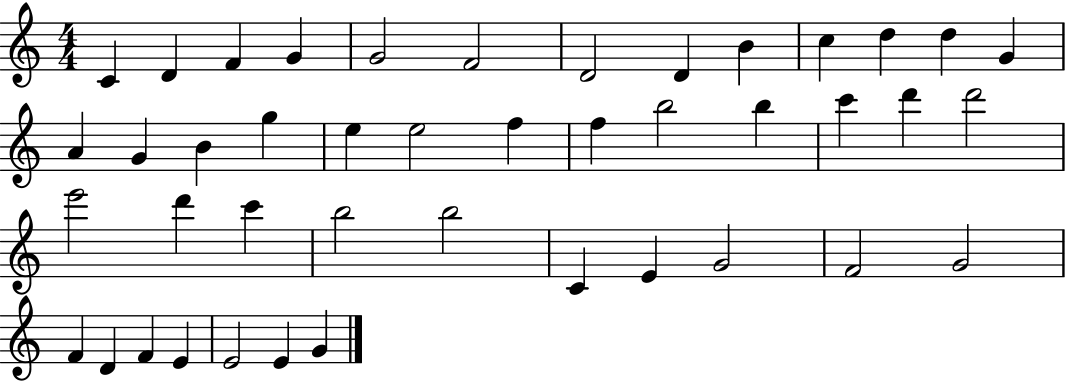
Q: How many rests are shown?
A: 0